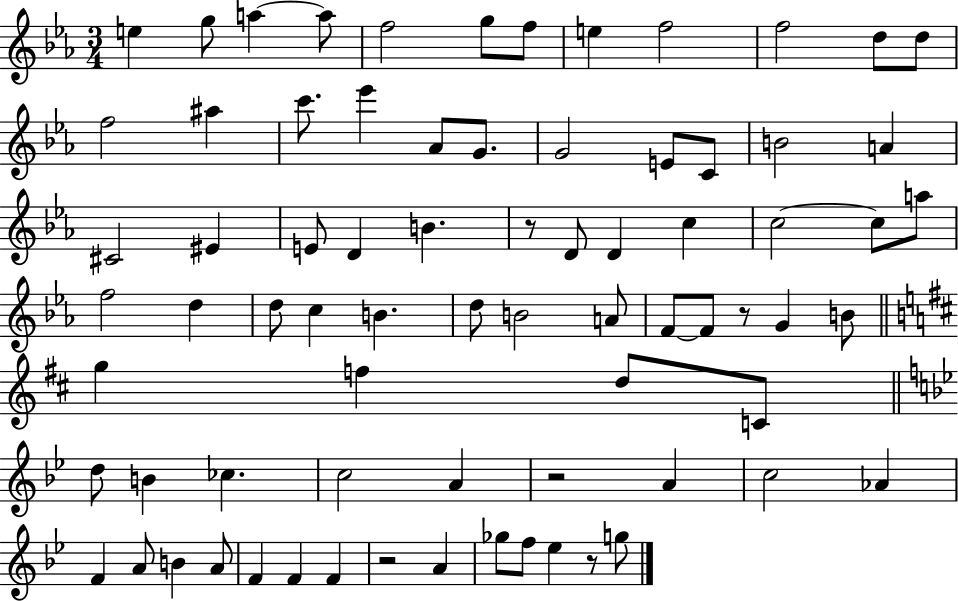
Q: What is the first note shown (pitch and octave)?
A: E5